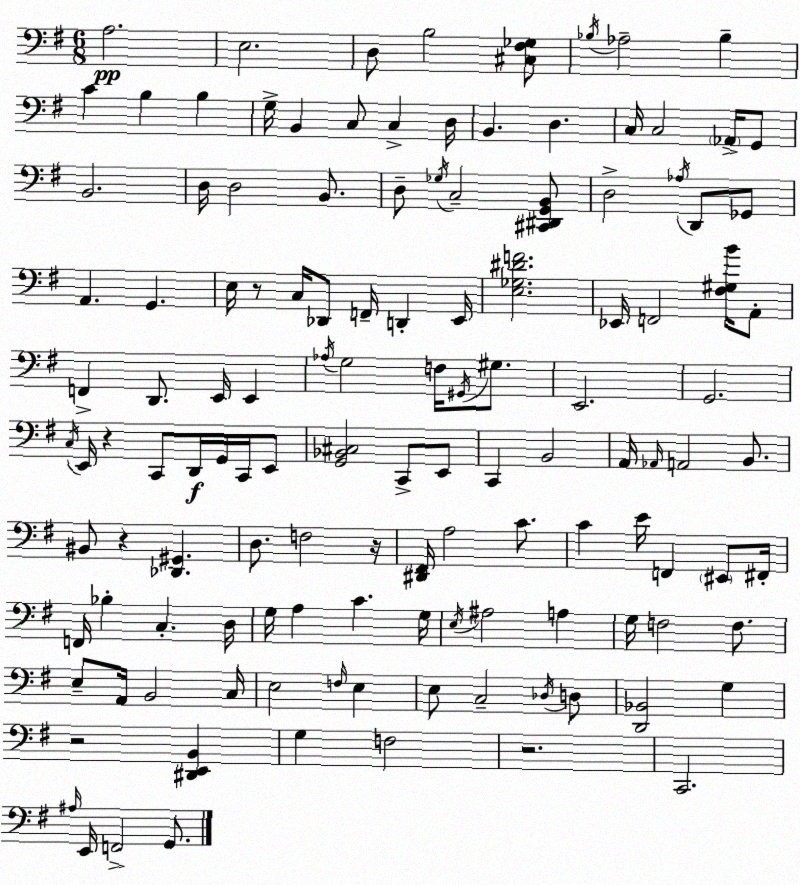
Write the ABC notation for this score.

X:1
T:
M:6/8
L:1/8
K:Em clef=bass
!pp!A,6 | E,6 | D, B,4 [^C,F,_G,] | {/_B,/2} !tenuto!_A,4 !tenuto!_B,2 |
C2 B,2 B,2 | !accent!G,/2 B,,2 C, !accent!C,2 D,/2 | B,,3 D,3 | C,/2 C,4 !accent!_A,,/2 G,, |
B,,6 | D,/2 D,4 B,,3/2 | !tenuto!D, {/_G,/2} !tenuto!C,4 [^C,,^D,,=G,,B,,] | !accent!D,4 {/_A,/2} D,, _G,, |
A,,3 G,,3 | E,/2 z C,/2 _D,, !tenuto!=F,,/2 .=D,,2 E,,/2 | [E,_G,^D=F]6 | _E,,/2 =F,,4 [^F,^G,B]/2 .A,, |
!accent!=F,,2 D,,3/2 E,,/2 E,,2 | {/_A,/2} G,4 =F,/2 {/^G,,/2} ^G,3/2 | E,,6 | G,,6 |
{/C,/2} E,,/2 z2 C,, !f!D,,/2 G,,/2 C,,/2 E,, | [G,,_B,,^C,]4 !accent!=C,, E,, | C,,2 B,,4 | A,,/2 {_A,,/2} =A,,4 B,,3/2 |
^B,, z2 [_D,,^G,,]3 | D,3/2 =F,4 z/2 | [^D,,F,,]/2 A,4 C3/2 | C2 E/2 =F,,2 ^E,, .^F,,/2 |
=F,,/2 ._B,2 .C,3 D,/2 | G,/2 A,2 C3 G,/2 | {/E,/2} ^A,4 =A,2 | G,/2 =F,4 =F,3/2 |
!tenuto!E, A,,/2 B,,4 C,/2 | E,4 {=F,/2} E,2 | E, !tenuto!C,4 {/_D,/2} =D, | [D,,_B,,]4 G,2 |
z4 [^D,,E,,B,,]2 | G,2 =F,4 | z6 | C,,6 |
{^A,/2} E,,/2 !accent!=F,,4 G,,3/2 |]